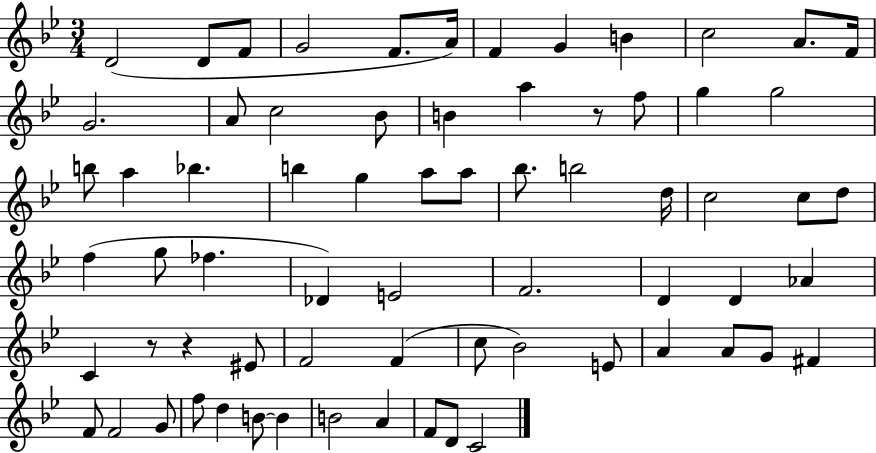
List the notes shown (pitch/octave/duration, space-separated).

D4/h D4/e F4/e G4/h F4/e. A4/s F4/q G4/q B4/q C5/h A4/e. F4/s G4/h. A4/e C5/h Bb4/e B4/q A5/q R/e F5/e G5/q G5/h B5/e A5/q Bb5/q. B5/q G5/q A5/e A5/e Bb5/e. B5/h D5/s C5/h C5/e D5/e F5/q G5/e Fb5/q. Db4/q E4/h F4/h. D4/q D4/q Ab4/q C4/q R/e R/q E#4/e F4/h F4/q C5/e Bb4/h E4/e A4/q A4/e G4/e F#4/q F4/e F4/h G4/e F5/e D5/q B4/e B4/q B4/h A4/q F4/e D4/e C4/h